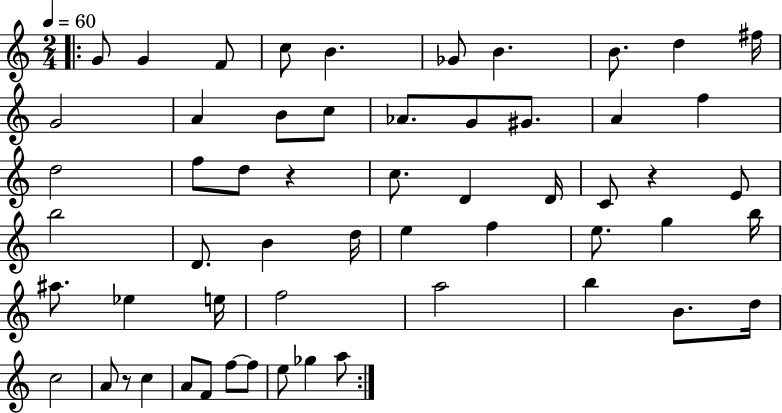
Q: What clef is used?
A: treble